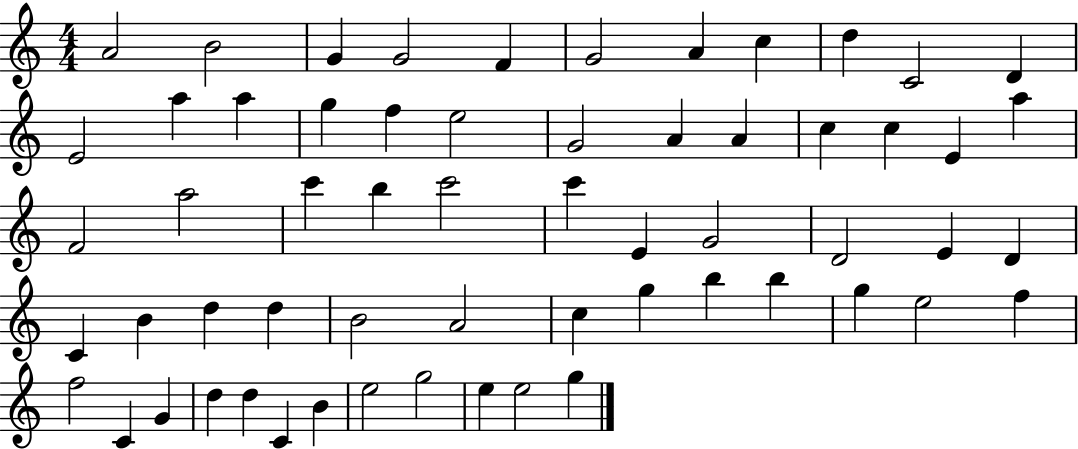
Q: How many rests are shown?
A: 0